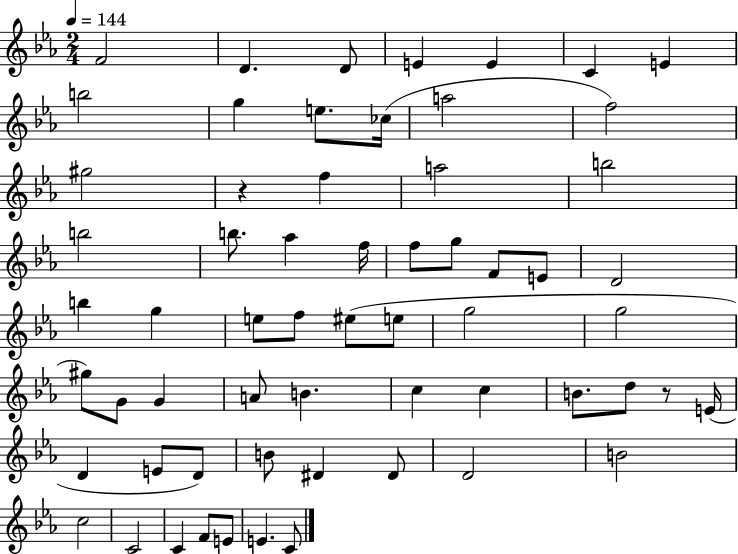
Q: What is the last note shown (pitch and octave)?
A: C4